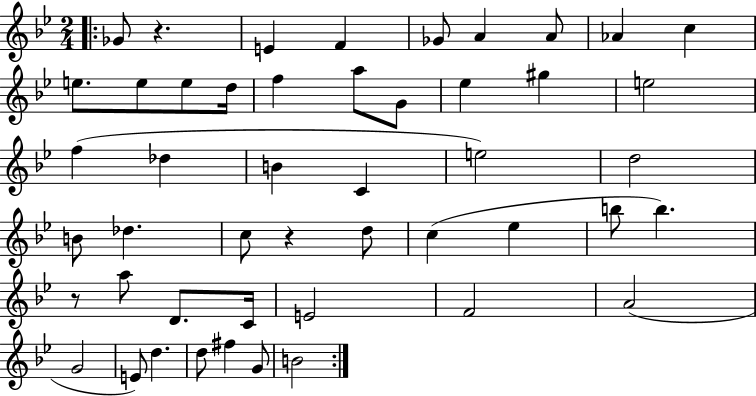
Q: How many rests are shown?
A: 3